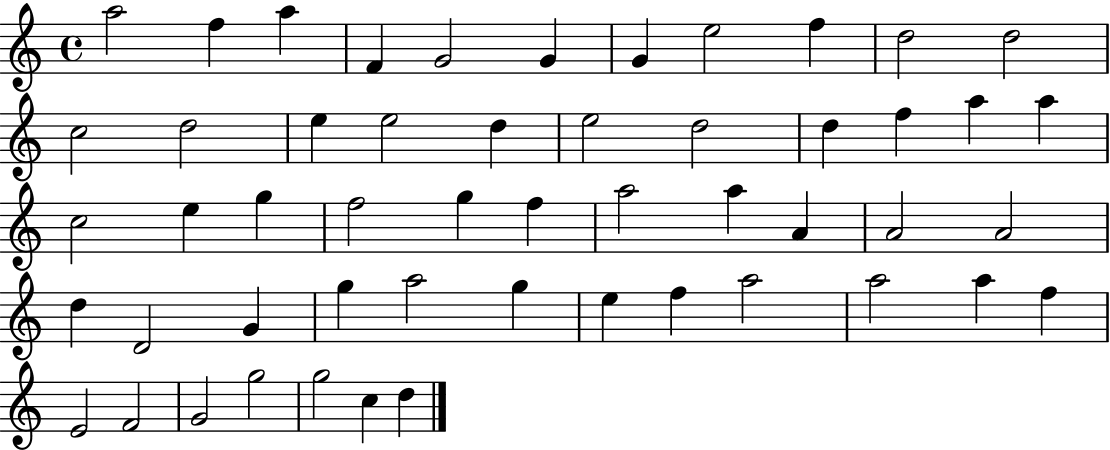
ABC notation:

X:1
T:
M:C
L:1/8
K:C
a4 f2 a2 | F2 G4 G2 | G2 e4 f2 | d4 d4 |
c4 d4 | e2 e4 d2 | e4 d4 | d2 f2 a2 a2 |
c4 e2 g2 | f4 g2 f2 | a4 a2 A2 | A4 A4 |
d2 D4 G2 | g2 a4 g2 | e2 f2 a4 | a4 a2 f2 |
E4 F4 | G4 g4 | g4 c2 d2 |]